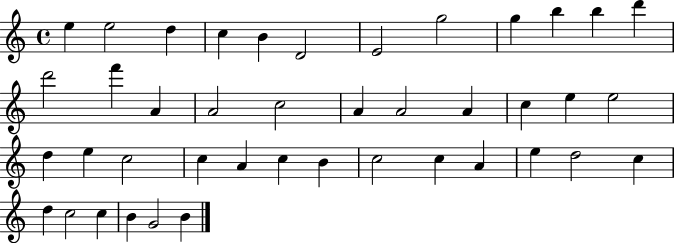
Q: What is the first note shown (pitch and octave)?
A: E5